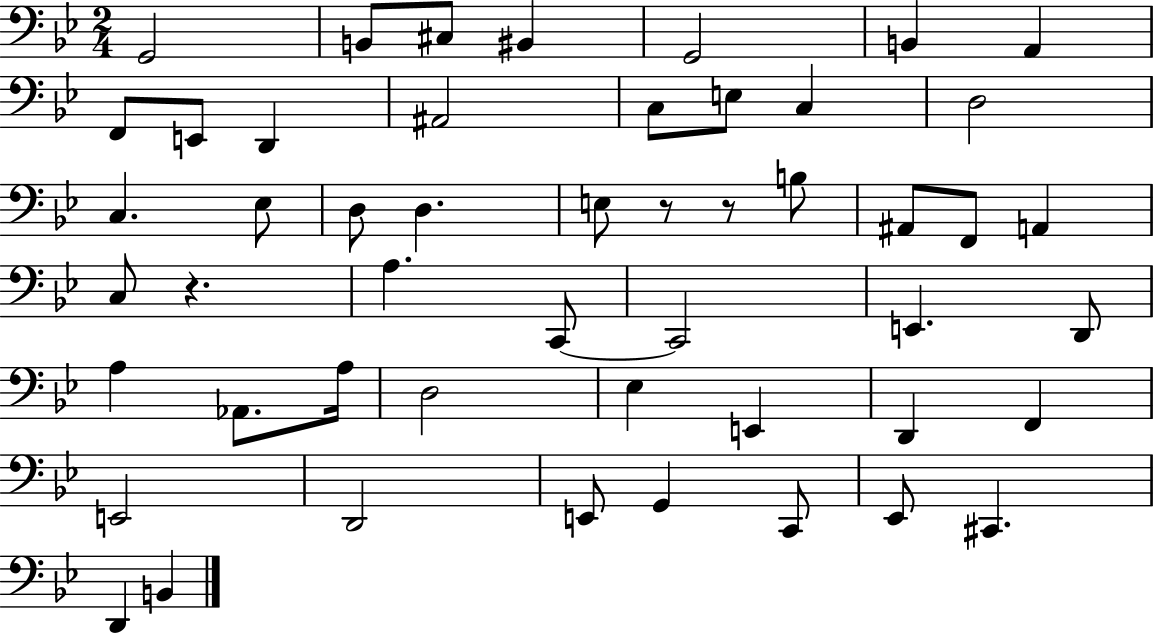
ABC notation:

X:1
T:
M:2/4
L:1/8
K:Bb clef=bass
G,,4 | =B,, ^C, ^B,,2 | G,,4 | =B,,2 A,,2 |
F,, =E,, D,,2 | ^A,,4 | C, =E, C,2 | D,4 |
C,3 E, | D, D,3 | =E, z z =B, | ^A,, F,, =A,,2 |
C, z3 | A,3 C,,- | C,,4 | =E,,3 D,, |
A,2 _A,,3/2 =A,/2 | D,4 | E,2 =E,,2 | D,,2 F,,2 |
=E,,4 | D,,4 | =E,, G,,2 C,, | E,, ^C,,3 |
D,,2 =B,,2 |]